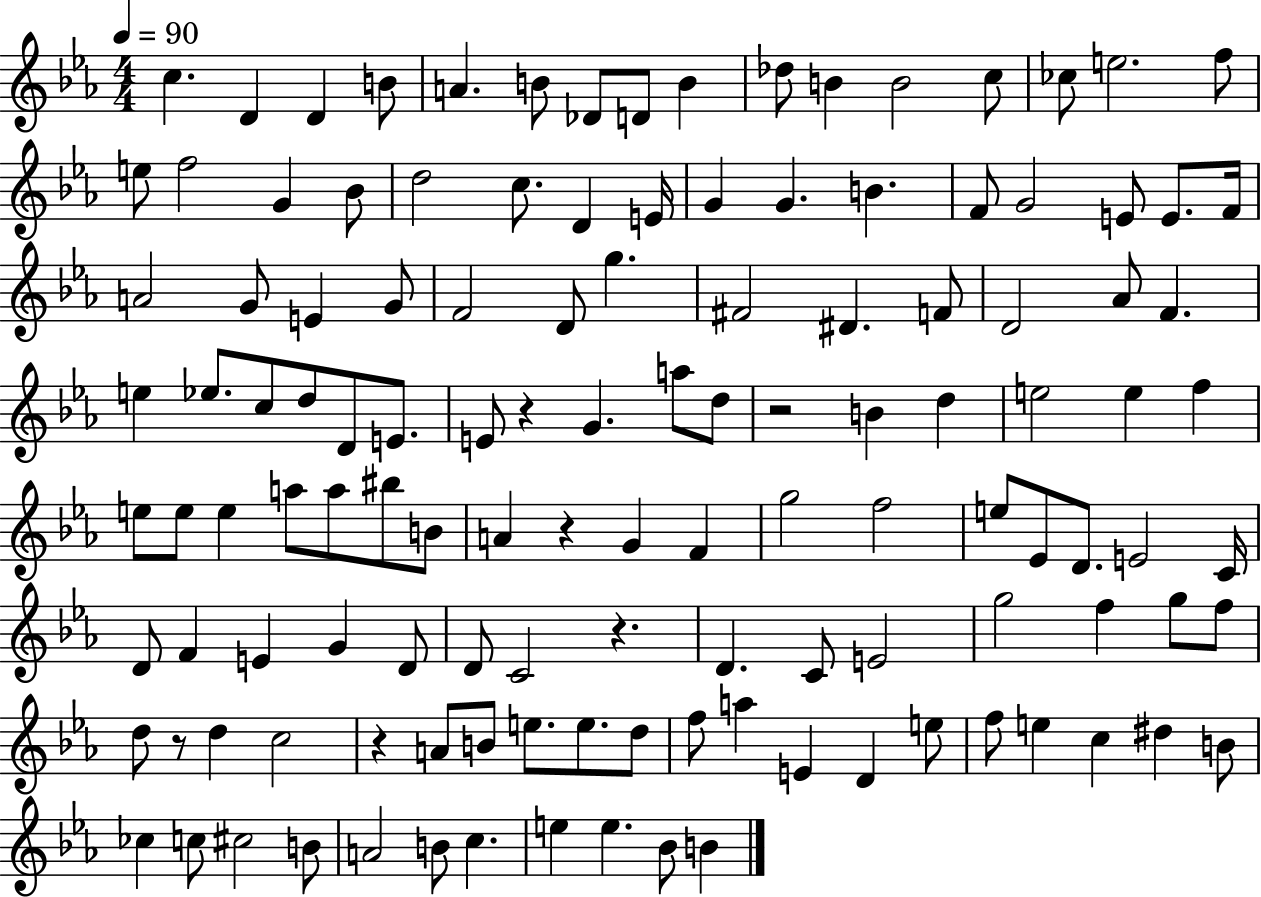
{
  \clef treble
  \numericTimeSignature
  \time 4/4
  \key ees \major
  \tempo 4 = 90
  c''4. d'4 d'4 b'8 | a'4. b'8 des'8 d'8 b'4 | des''8 b'4 b'2 c''8 | ces''8 e''2. f''8 | \break e''8 f''2 g'4 bes'8 | d''2 c''8. d'4 e'16 | g'4 g'4. b'4. | f'8 g'2 e'8 e'8. f'16 | \break a'2 g'8 e'4 g'8 | f'2 d'8 g''4. | fis'2 dis'4. f'8 | d'2 aes'8 f'4. | \break e''4 ees''8. c''8 d''8 d'8 e'8. | e'8 r4 g'4. a''8 d''8 | r2 b'4 d''4 | e''2 e''4 f''4 | \break e''8 e''8 e''4 a''8 a''8 bis''8 b'8 | a'4 r4 g'4 f'4 | g''2 f''2 | e''8 ees'8 d'8. e'2 c'16 | \break d'8 f'4 e'4 g'4 d'8 | d'8 c'2 r4. | d'4. c'8 e'2 | g''2 f''4 g''8 f''8 | \break d''8 r8 d''4 c''2 | r4 a'8 b'8 e''8. e''8. d''8 | f''8 a''4 e'4 d'4 e''8 | f''8 e''4 c''4 dis''4 b'8 | \break ces''4 c''8 cis''2 b'8 | a'2 b'8 c''4. | e''4 e''4. bes'8 b'4 | \bar "|."
}